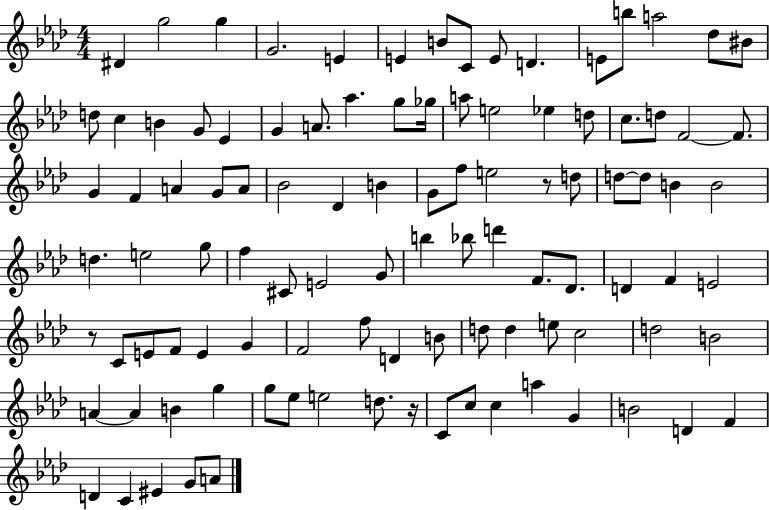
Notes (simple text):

D#4/q G5/h G5/q G4/h. E4/q E4/q B4/e C4/e E4/e D4/q. E4/e B5/e A5/h Db5/e B#4/e D5/e C5/q B4/q G4/e Eb4/q G4/q A4/e. Ab5/q. G5/e Gb5/s A5/e E5/h Eb5/q D5/e C5/e. D5/e F4/h F4/e. G4/q F4/q A4/q G4/e A4/e Bb4/h Db4/q B4/q G4/e F5/e E5/h R/e D5/e D5/e D5/e B4/q B4/h D5/q. E5/h G5/e F5/q C#4/e E4/h G4/e B5/q Bb5/e D6/q F4/e. Db4/e. D4/q F4/q E4/h R/e C4/e E4/e F4/e E4/q G4/q F4/h F5/e D4/q B4/e D5/e D5/q E5/e C5/h D5/h B4/h A4/q A4/q B4/q G5/q G5/e Eb5/e E5/h D5/e. R/s C4/e C5/e C5/q A5/q G4/q B4/h D4/q F4/q D4/q C4/q E#4/q G4/e A4/e